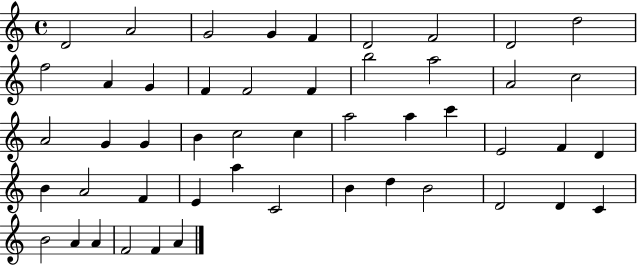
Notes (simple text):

D4/h A4/h G4/h G4/q F4/q D4/h F4/h D4/h D5/h F5/h A4/q G4/q F4/q F4/h F4/q B5/h A5/h A4/h C5/h A4/h G4/q G4/q B4/q C5/h C5/q A5/h A5/q C6/q E4/h F4/q D4/q B4/q A4/h F4/q E4/q A5/q C4/h B4/q D5/q B4/h D4/h D4/q C4/q B4/h A4/q A4/q F4/h F4/q A4/q